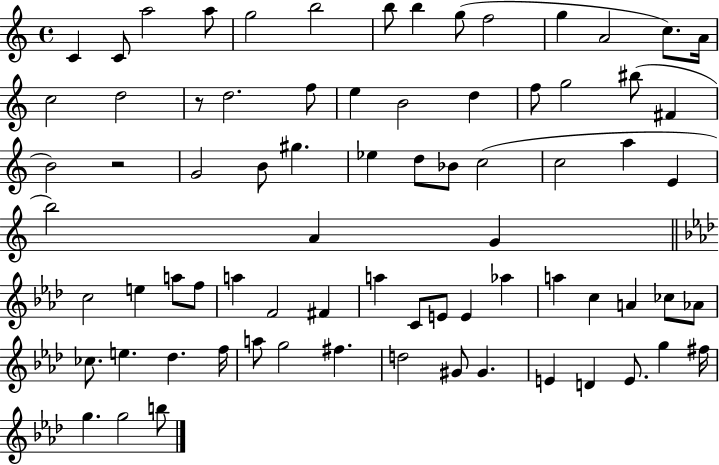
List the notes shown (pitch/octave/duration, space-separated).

C4/q C4/e A5/h A5/e G5/h B5/h B5/e B5/q G5/e F5/h G5/q A4/h C5/e. A4/s C5/h D5/h R/e D5/h. F5/e E5/q B4/h D5/q F5/e G5/h B#5/e F#4/q B4/h R/h G4/h B4/e G#5/q. Eb5/q D5/e Bb4/e C5/h C5/h A5/q E4/q B5/h A4/q G4/q C5/h E5/q A5/e F5/e A5/q F4/h F#4/q A5/q C4/e E4/e E4/q Ab5/q A5/q C5/q A4/q Cb5/e Ab4/e Cb5/e. E5/q. Db5/q. F5/s A5/e G5/h F#5/q. D5/h G#4/e G#4/q. E4/q D4/q E4/e. G5/q F#5/s G5/q. G5/h B5/e